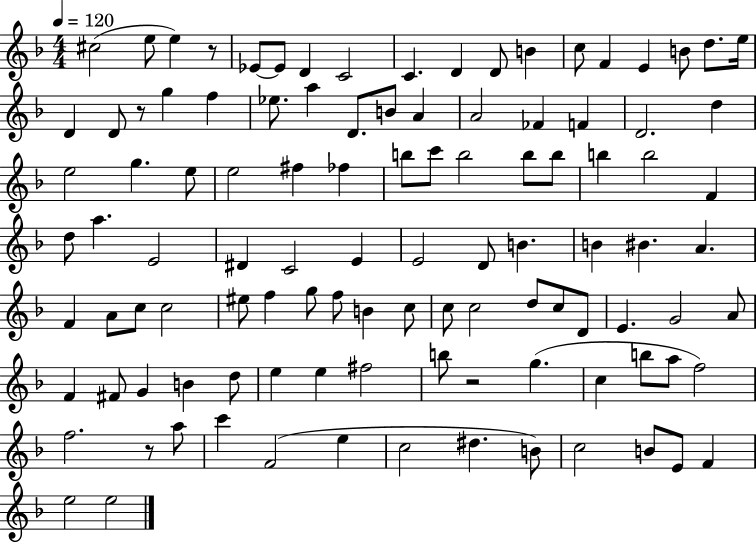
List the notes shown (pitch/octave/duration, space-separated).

C#5/h E5/e E5/q R/e Eb4/e Eb4/e D4/q C4/h C4/q. D4/q D4/e B4/q C5/e F4/q E4/q B4/e D5/e. E5/s D4/q D4/e R/e G5/q F5/q Eb5/e. A5/q D4/e. B4/e A4/q A4/h Fb4/q F4/q D4/h. D5/q E5/h G5/q. E5/e E5/h F#5/q Fb5/q B5/e C6/e B5/h B5/e B5/e B5/q B5/h F4/q D5/e A5/q. E4/h D#4/q C4/h E4/q E4/h D4/e B4/q. B4/q B#4/q. A4/q. F4/q A4/e C5/e C5/h E#5/e F5/q G5/e F5/e B4/q C5/e C5/e C5/h D5/e C5/e D4/e E4/q. G4/h A4/e F4/q F#4/e G4/q B4/q D5/e E5/q E5/q F#5/h B5/e R/h G5/q. C5/q B5/e A5/e F5/h F5/h. R/e A5/e C6/q F4/h E5/q C5/h D#5/q. B4/e C5/h B4/e E4/e F4/q E5/h E5/h